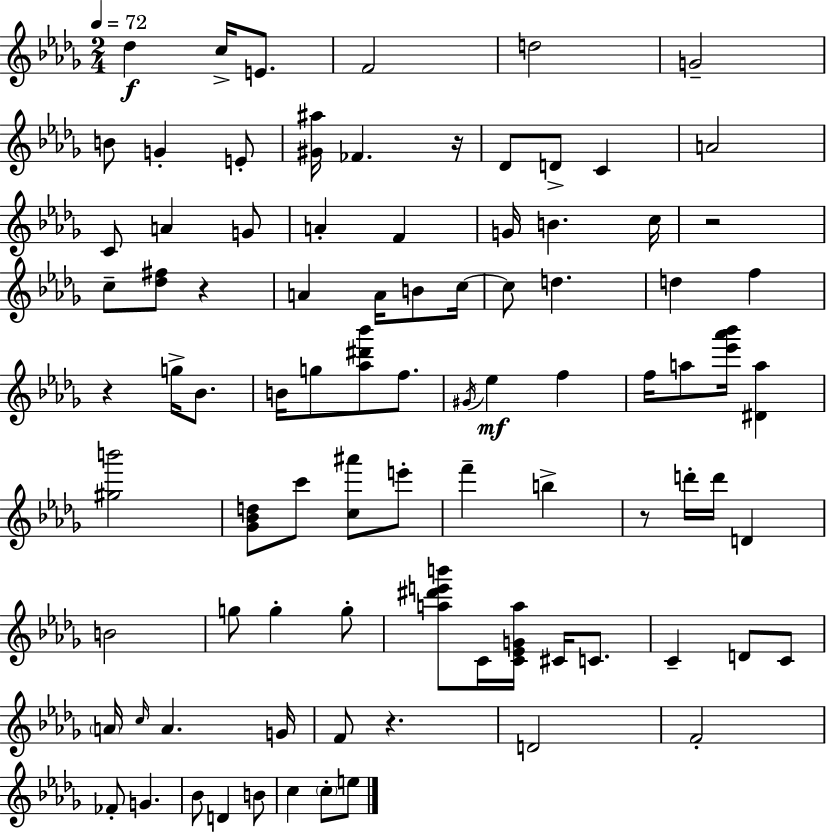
X:1
T:
M:2/4
L:1/8
Q:1/4=72
K:Bbm
!f!d2 !accent!c/2 =E3/2 | F4 | =d4 | !tenuto!=G4 |
=B .=G2 .=E | [^G^a]/2 _F3 z/2 | D !accent!=D C2 | =A4 |
C =A2 =G | .=A2 F2 | =G/2 =B3 c/2 | z4 |
!tenuto!c [d^f] z2 | =A2 =A/2 =B c/2- | c =d3 | =d2 f2 |
z2 !accent!=g/2 B3/2 | =B/2 =g [a^d'_b'] f3/2 | {/^G/2} !mf!e2 f2 | f/2 =a [e'_a'b']/2 [^D=a]2 |
[^g=b']4 | [GB=d] c' [c^a'] .=e' | !tenuto!f'2 !accent!=b2 | z .=d'/2 =d'/2 =D2 |
=B4 | =g .=g2 .=g | [=a^d'=e'=b'] C/2 [C_E=G=a]/2 ^C/2 =C3/2 | !tenuto!C2 =D C |
=A/2 {c/2} =A3 =G/2 | F z3 | =D4 | .F4 |
._F =G3 | B =D2 =B | c2 .c =e |]